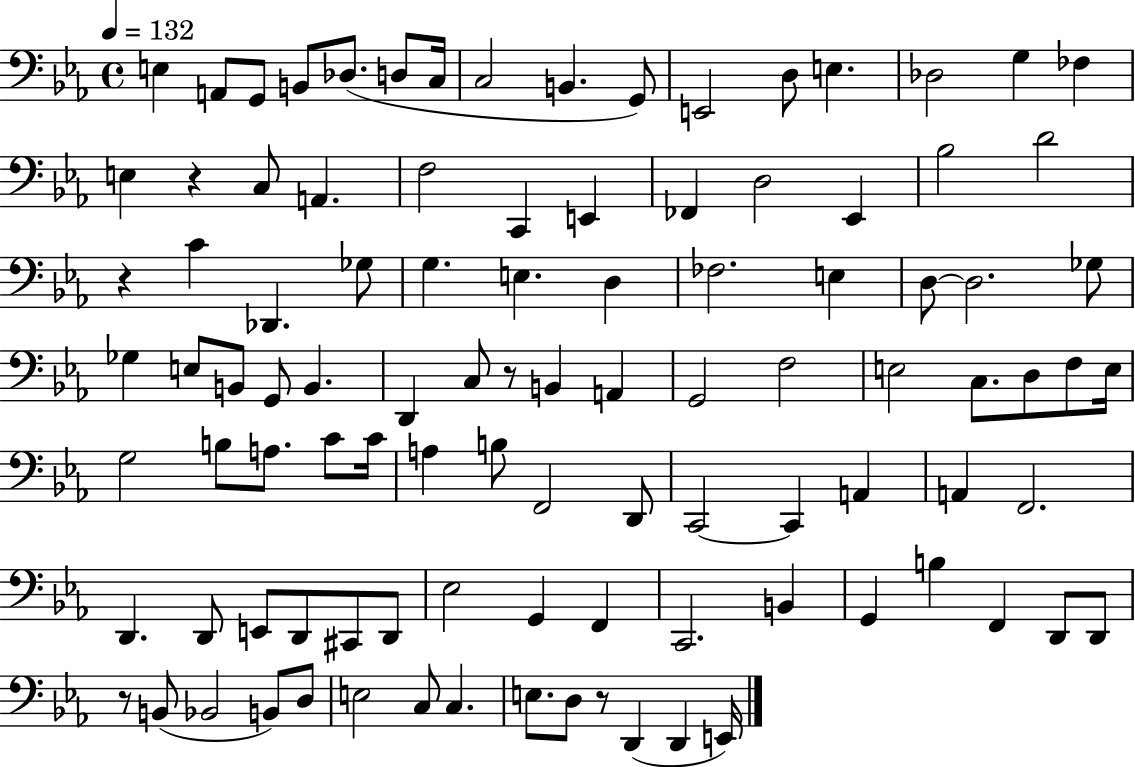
{
  \clef bass
  \time 4/4
  \defaultTimeSignature
  \key ees \major
  \tempo 4 = 132
  e4 a,8 g,8 b,8 des8.( d8 c16 | c2 b,4. g,8) | e,2 d8 e4. | des2 g4 fes4 | \break e4 r4 c8 a,4. | f2 c,4 e,4 | fes,4 d2 ees,4 | bes2 d'2 | \break r4 c'4 des,4. ges8 | g4. e4. d4 | fes2. e4 | d8~ d2. ges8 | \break ges4 e8 b,8 g,8 b,4. | d,4 c8 r8 b,4 a,4 | g,2 f2 | e2 c8. d8 f8 e16 | \break g2 b8 a8. c'8 c'16 | a4 b8 f,2 d,8 | c,2~ c,4 a,4 | a,4 f,2. | \break d,4. d,8 e,8 d,8 cis,8 d,8 | ees2 g,4 f,4 | c,2. b,4 | g,4 b4 f,4 d,8 d,8 | \break r8 b,8( bes,2 b,8) d8 | e2 c8 c4. | e8. d8 r8 d,4( d,4 e,16) | \bar "|."
}